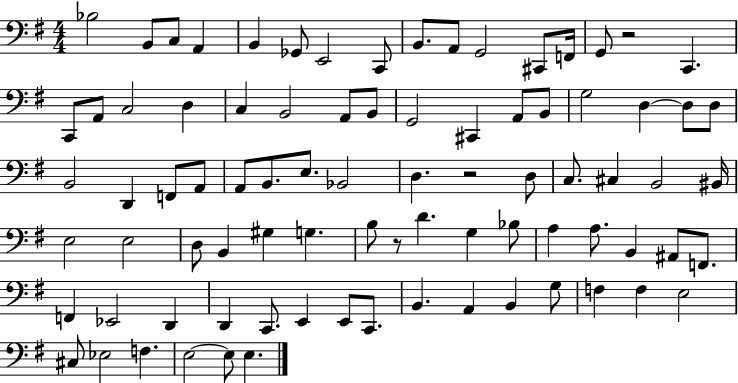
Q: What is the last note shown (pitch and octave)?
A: E3